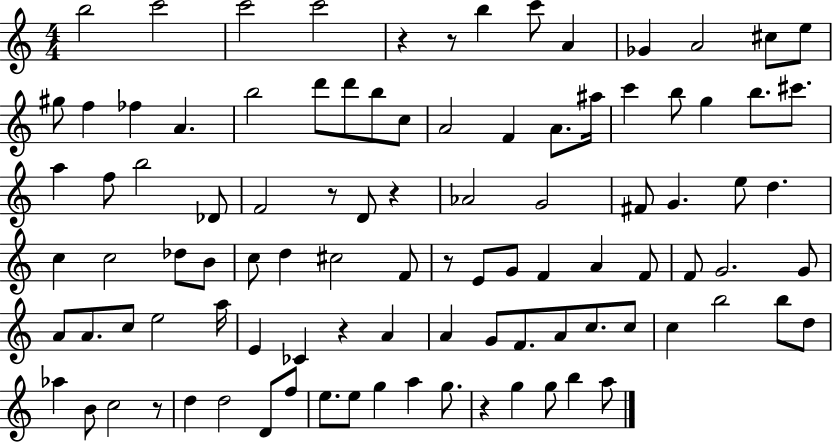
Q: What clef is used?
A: treble